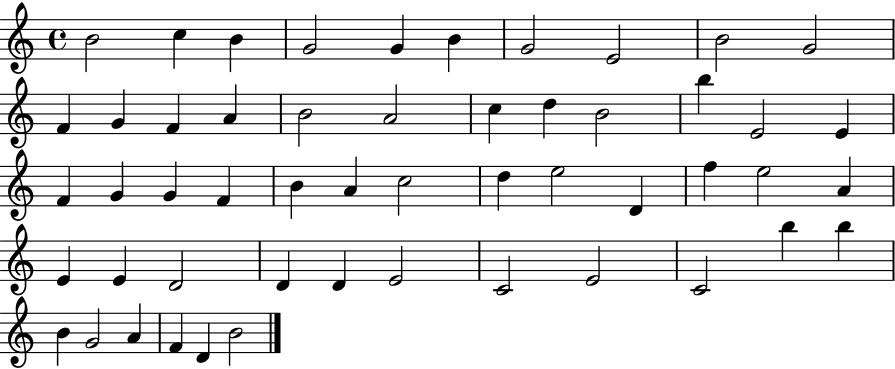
{
  \clef treble
  \time 4/4
  \defaultTimeSignature
  \key c \major
  b'2 c''4 b'4 | g'2 g'4 b'4 | g'2 e'2 | b'2 g'2 | \break f'4 g'4 f'4 a'4 | b'2 a'2 | c''4 d''4 b'2 | b''4 e'2 e'4 | \break f'4 g'4 g'4 f'4 | b'4 a'4 c''2 | d''4 e''2 d'4 | f''4 e''2 a'4 | \break e'4 e'4 d'2 | d'4 d'4 e'2 | c'2 e'2 | c'2 b''4 b''4 | \break b'4 g'2 a'4 | f'4 d'4 b'2 | \bar "|."
}